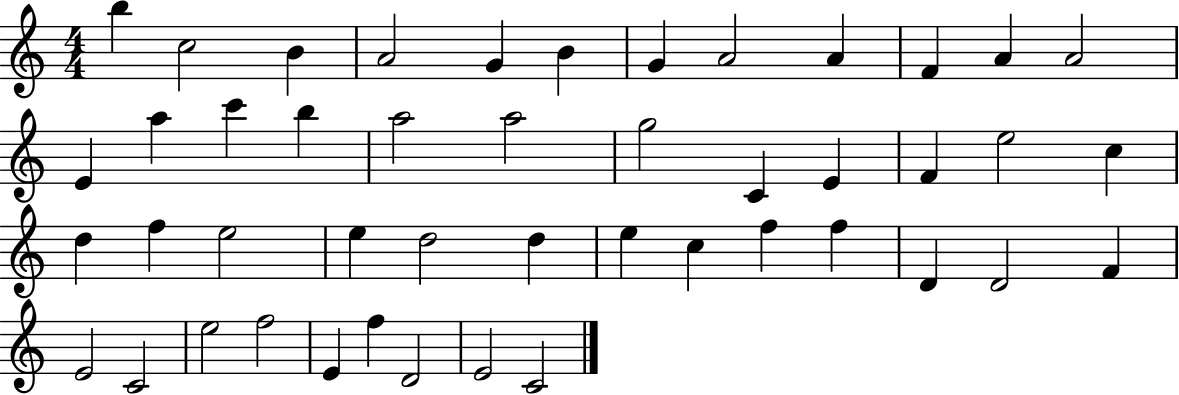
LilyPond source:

{
  \clef treble
  \numericTimeSignature
  \time 4/4
  \key c \major
  b''4 c''2 b'4 | a'2 g'4 b'4 | g'4 a'2 a'4 | f'4 a'4 a'2 | \break e'4 a''4 c'''4 b''4 | a''2 a''2 | g''2 c'4 e'4 | f'4 e''2 c''4 | \break d''4 f''4 e''2 | e''4 d''2 d''4 | e''4 c''4 f''4 f''4 | d'4 d'2 f'4 | \break e'2 c'2 | e''2 f''2 | e'4 f''4 d'2 | e'2 c'2 | \break \bar "|."
}